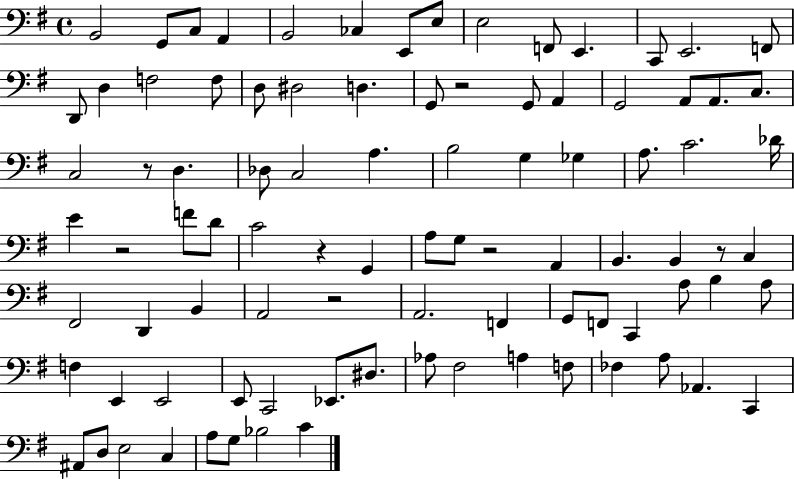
{
  \clef bass
  \time 4/4
  \defaultTimeSignature
  \key g \major
  b,2 g,8 c8 a,4 | b,2 ces4 e,8 e8 | e2 f,8 e,4. | c,8 e,2. f,8 | \break d,8 d4 f2 f8 | d8 dis2 d4. | g,8 r2 g,8 a,4 | g,2 a,8 a,8. c8. | \break c2 r8 d4. | des8 c2 a4. | b2 g4 ges4 | a8. c'2. des'16 | \break e'4 r2 f'8 d'8 | c'2 r4 g,4 | a8 g8 r2 a,4 | b,4. b,4 r8 c4 | \break fis,2 d,4 b,4 | a,2 r2 | a,2. f,4 | g,8 f,8 c,4 a8 b4 a8 | \break f4 e,4 e,2 | e,8 c,2 ees,8. dis8. | aes8 fis2 a4 f8 | fes4 a8 aes,4. c,4 | \break ais,8 d8 e2 c4 | a8 g8 bes2 c'4 | \bar "|."
}